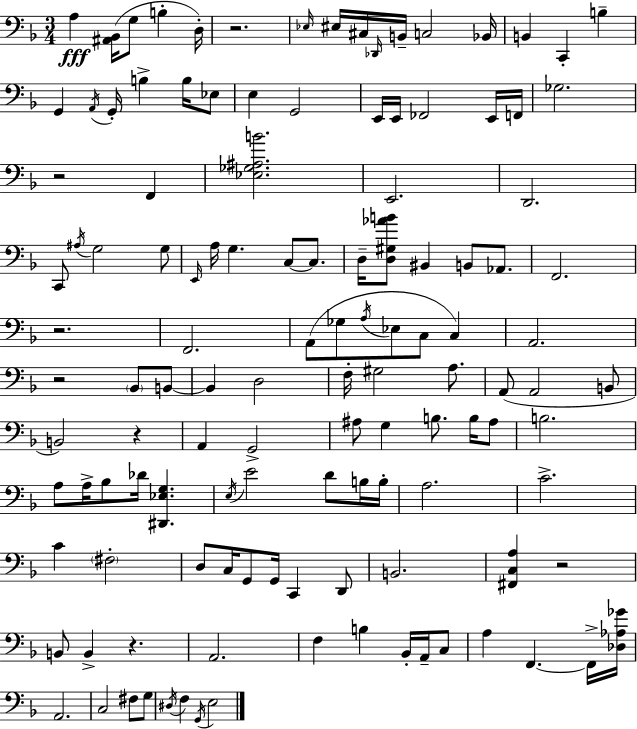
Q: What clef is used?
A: bass